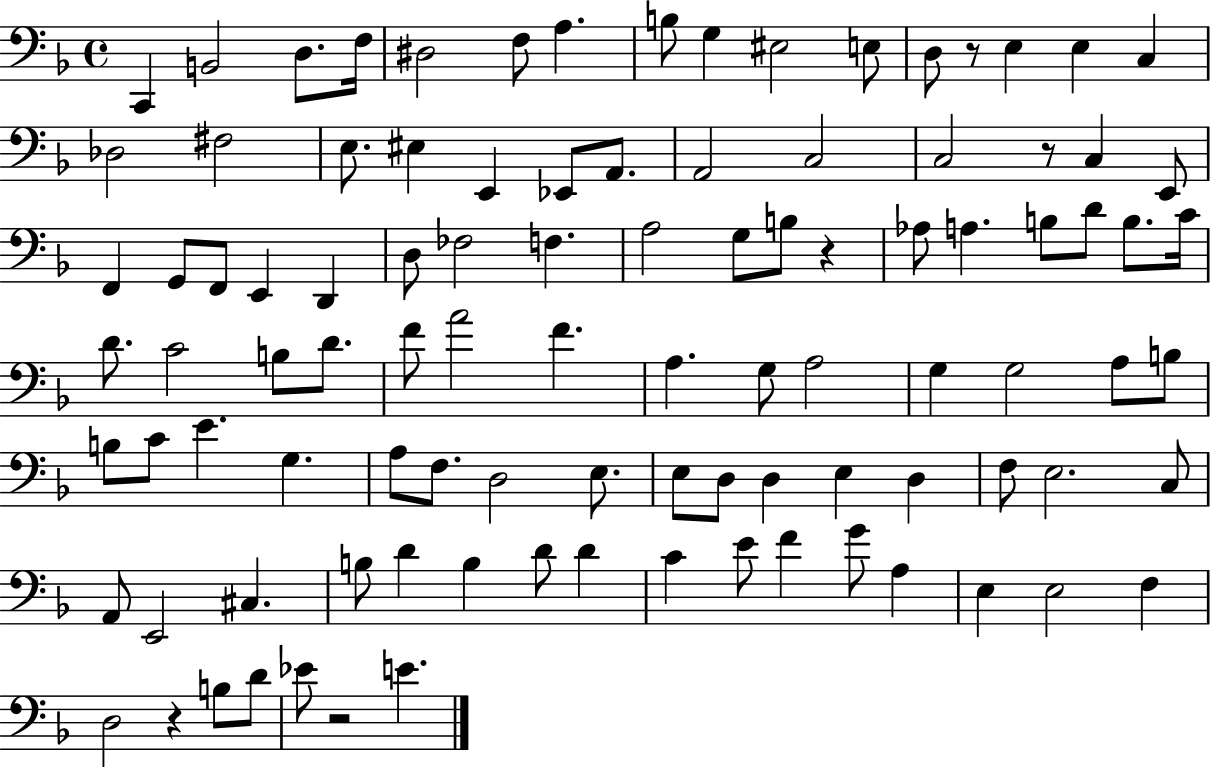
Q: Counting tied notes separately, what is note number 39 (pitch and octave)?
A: Ab3